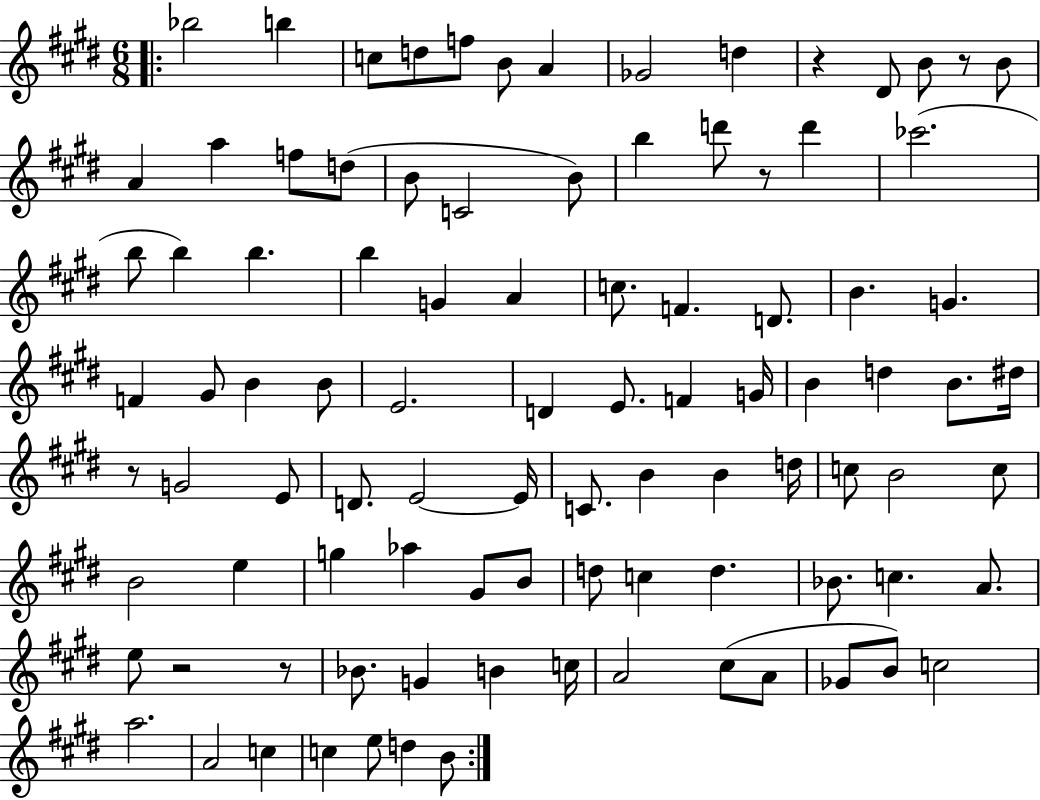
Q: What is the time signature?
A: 6/8